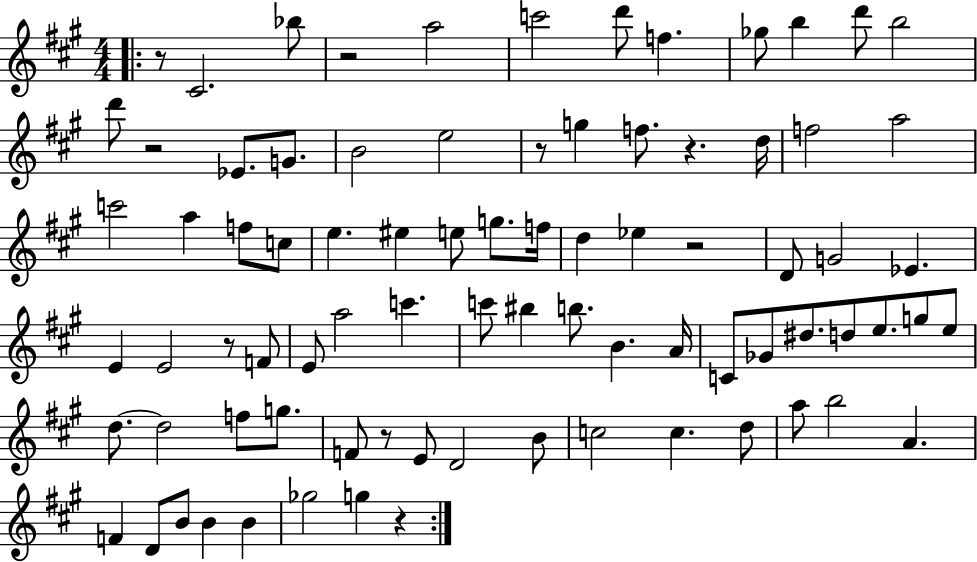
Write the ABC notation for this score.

X:1
T:
M:4/4
L:1/8
K:A
|: z C6 _b | z4 a4 | =c'4 d' =f3 | _g b2 d' b4 |
d' z4 _E3/2 =G3/2 | B4 e4 | z =g2 =f3/2 z3 d/2 | =f4 a4 |
=c'4 a2 =f =c | e3 ^e2 =e =g3/2 =f/2 | d2 _e2 z4 | D =G4 _E3 |
E2 E4 z =F | E a4 =c'3 | =c' ^b2 =b3/2 =B3 A/2 | =C _G ^d3/2 =d e3/2 =g e |
d3/2- d4 =f =g3/2 | =F z E D4 B | =c4 =c3 d | a b4 A3 |
=F2 D B B2 B2 | _g4 =g2 z2 :|